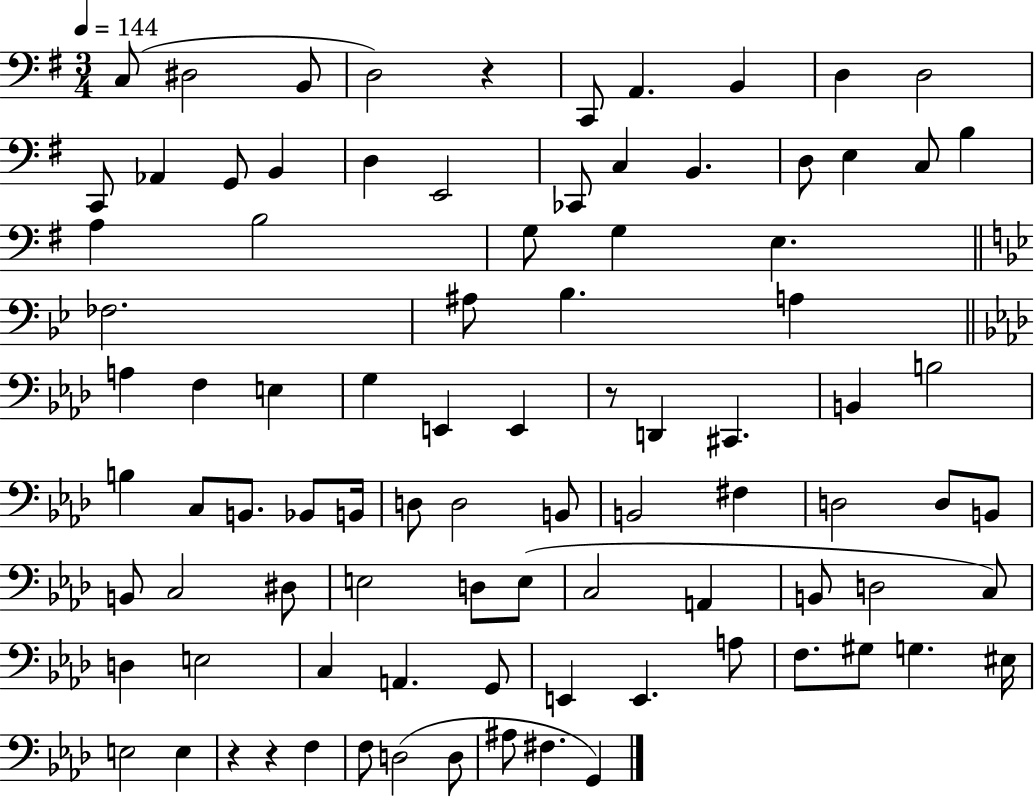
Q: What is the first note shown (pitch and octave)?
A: C3